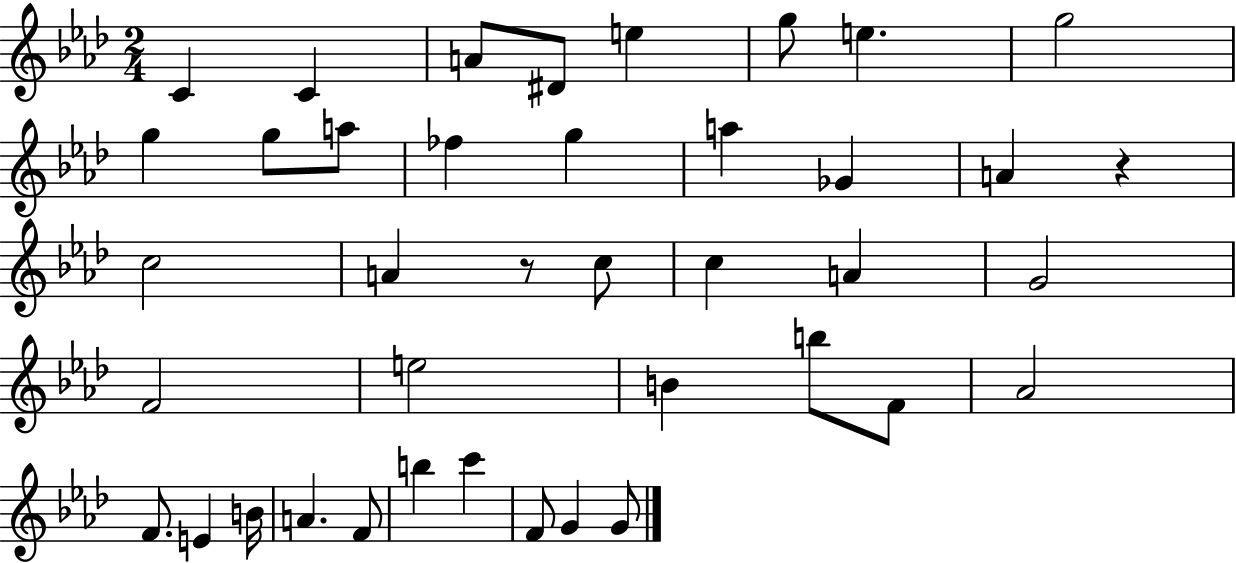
C4/q C4/q A4/e D#4/e E5/q G5/e E5/q. G5/h G5/q G5/e A5/e Fb5/q G5/q A5/q Gb4/q A4/q R/q C5/h A4/q R/e C5/e C5/q A4/q G4/h F4/h E5/h B4/q B5/e F4/e Ab4/h F4/e. E4/q B4/s A4/q. F4/e B5/q C6/q F4/e G4/q G4/e